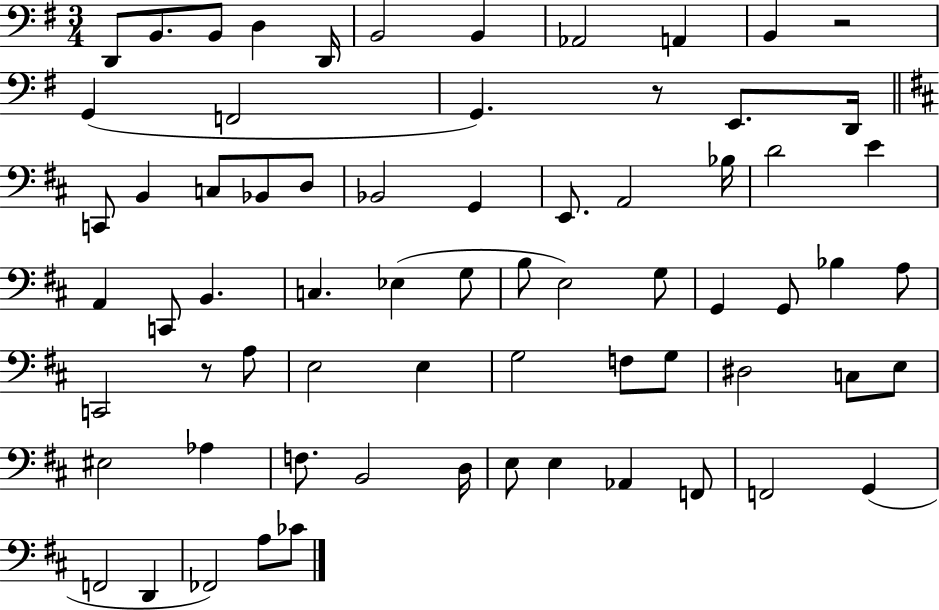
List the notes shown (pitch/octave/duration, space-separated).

D2/e B2/e. B2/e D3/q D2/s B2/h B2/q Ab2/h A2/q B2/q R/h G2/q F2/h G2/q. R/e E2/e. D2/s C2/e B2/q C3/e Bb2/e D3/e Bb2/h G2/q E2/e. A2/h Bb3/s D4/h E4/q A2/q C2/e B2/q. C3/q. Eb3/q G3/e B3/e E3/h G3/e G2/q G2/e Bb3/q A3/e C2/h R/e A3/e E3/h E3/q G3/h F3/e G3/e D#3/h C3/e E3/e E#3/h Ab3/q F3/e. B2/h D3/s E3/e E3/q Ab2/q F2/e F2/h G2/q F2/h D2/q Fb2/h A3/e Cb4/e